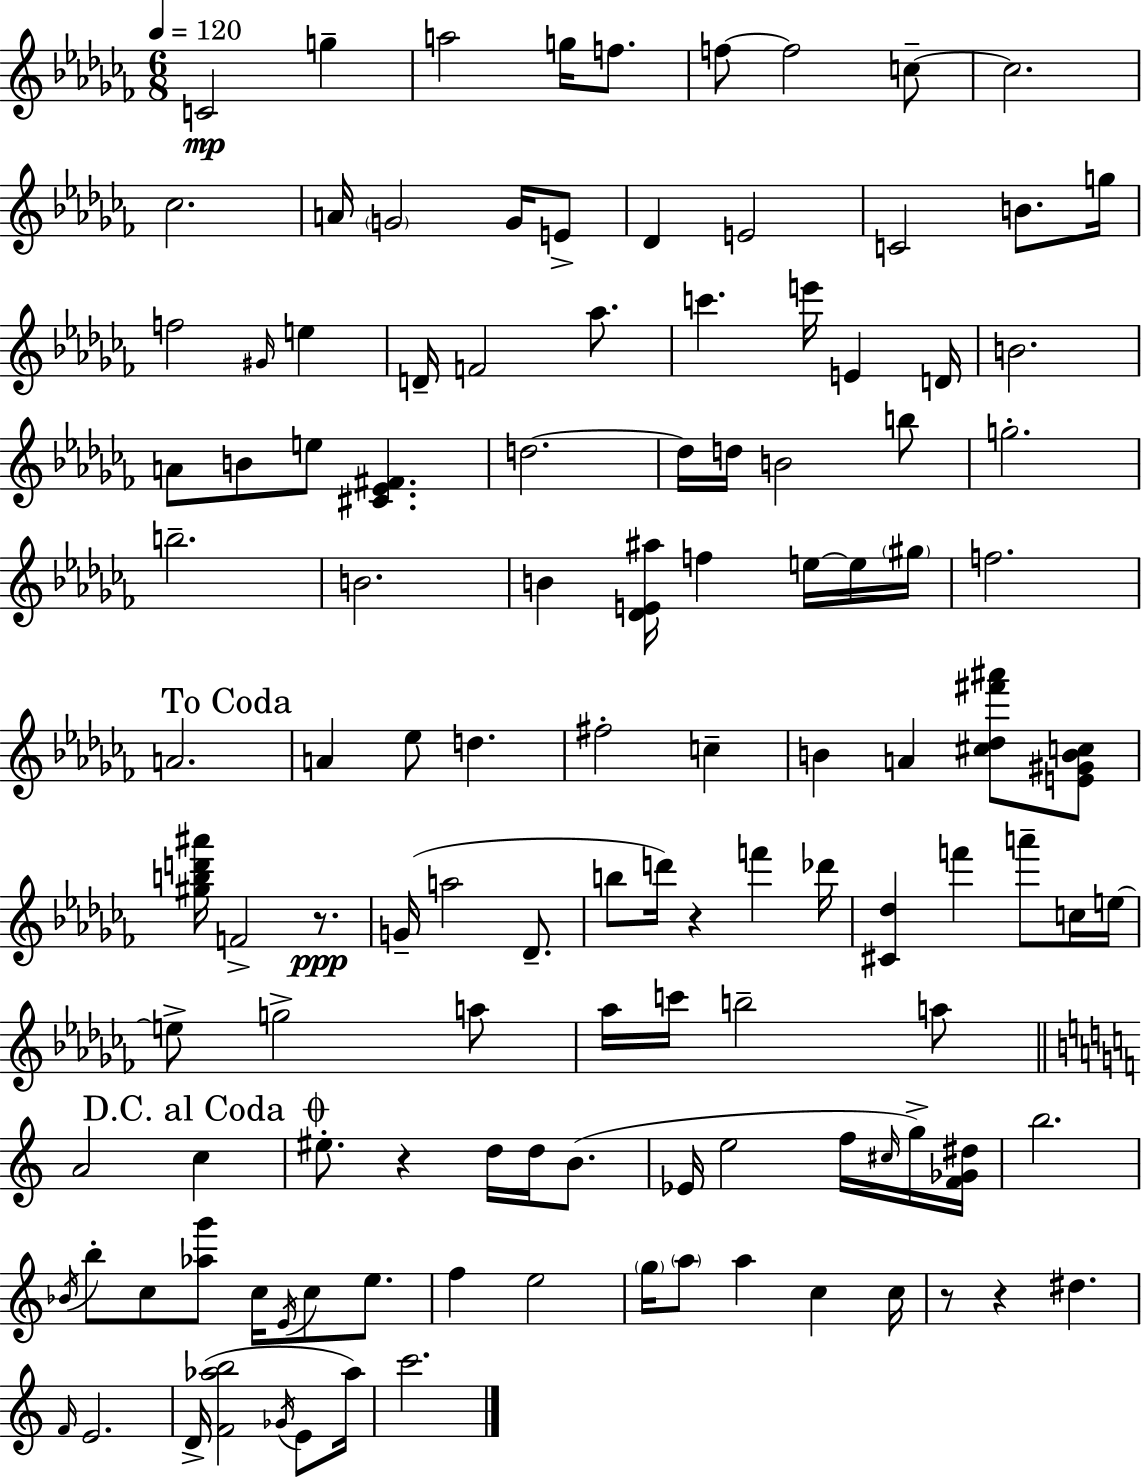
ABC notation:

X:1
T:
M:6/8
L:1/8
Q:1/4=120
K:Abm
!mp!=C4 !tenuto!=g2 | =a4 =g/2 =f3/2 | =f- =f4 !tenuto!=c- | =c6 |
c6 | =A/2 =G4 =G/2 !accent!=E | D2 =E4 | =C4 =B3/2 =g/2 |
=f4 {^G/2} =e2 | !tenuto!=D/2 =F4 a3/2 | =c'3 =e'/2 =E2 =D/2 | =B6 |
=A =B =e [^C_E^F]3 | =d6- | =d/2 =d/2 =B4 =b | .=g6 |
!tenuto!=b6 | =B6 | =B2 [D=E^a]/2 =f2 =e/2- =e/2 ^g/2 | =f6 |
=A6 "^To Coda"| =A2 e =d3 | .^f4 !tenuto!=c2 | =B2 =A2 [^cd^f'^a'] [=E^G=B=c] |
[^g=b=d'^a']/2 !accent!=F4 !ppp!z3/2 | (!tenuto!=G/2 =a4 !tenuto!D3/2 | =b =d'/2) z2 =f'2 _d'/2 | [^Cd]2 =f'2 !tenuto!=a' =c/2 =e/2- |
!accent!=e !accent!=g4 =a | a/2 =c'/2 !tenuto!=b4 =a ||
K:Am
A4 c2 "^D.C. al Coda"| !coda!.^e3/2 z2 d/2 d/2 (B3/2 | _E/2 =e4 f/2 {^c/2} !accent!g/2) [F_G^d]/2 | b6 |
{/_B/2} .=b c [_ag'] c/2 {/E/2} c e3/2 | f2 e4 | g/2 a a2 c2 c/2 | z z2 ^d3 |
{F/2} E6 | (!accent!D/2 [F_ab]4 {/_G/2} E _a/2) | c'6 |]